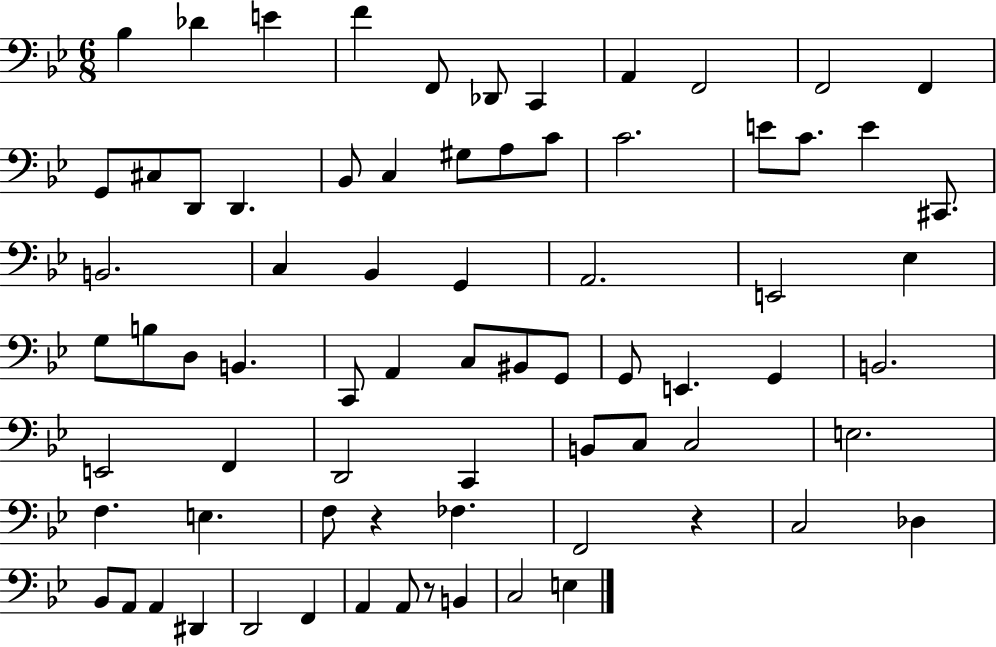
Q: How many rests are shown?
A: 3